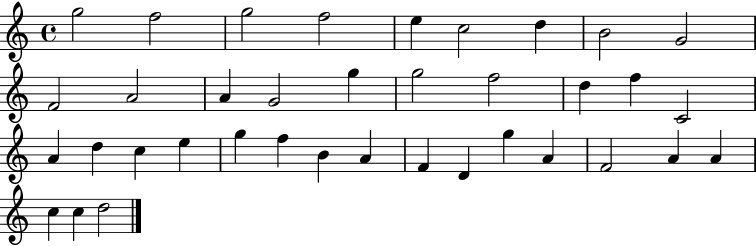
{
  \clef treble
  \time 4/4
  \defaultTimeSignature
  \key c \major
  g''2 f''2 | g''2 f''2 | e''4 c''2 d''4 | b'2 g'2 | \break f'2 a'2 | a'4 g'2 g''4 | g''2 f''2 | d''4 f''4 c'2 | \break a'4 d''4 c''4 e''4 | g''4 f''4 b'4 a'4 | f'4 d'4 g''4 a'4 | f'2 a'4 a'4 | \break c''4 c''4 d''2 | \bar "|."
}